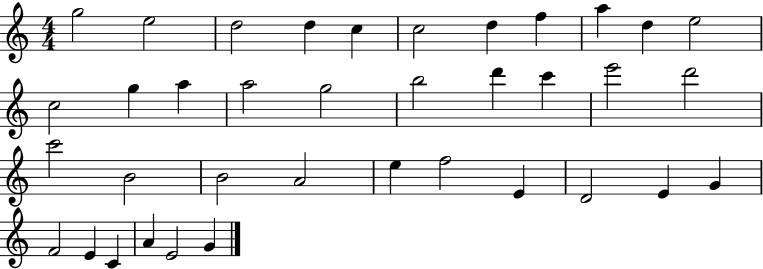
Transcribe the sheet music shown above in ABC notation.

X:1
T:
M:4/4
L:1/8
K:C
g4 e4 | d4 d2 c2 | c4 d2 f2 | a2 d2 e4 |
c4 g2 a2 | a4 g4 | b4 d'2 c'2 | e'4 d'4 |
c'4 B4 | B4 A4 | e2 f4 E2 | D4 E2 G2 |
F4 E2 C2 | A2 E4 G2 |]